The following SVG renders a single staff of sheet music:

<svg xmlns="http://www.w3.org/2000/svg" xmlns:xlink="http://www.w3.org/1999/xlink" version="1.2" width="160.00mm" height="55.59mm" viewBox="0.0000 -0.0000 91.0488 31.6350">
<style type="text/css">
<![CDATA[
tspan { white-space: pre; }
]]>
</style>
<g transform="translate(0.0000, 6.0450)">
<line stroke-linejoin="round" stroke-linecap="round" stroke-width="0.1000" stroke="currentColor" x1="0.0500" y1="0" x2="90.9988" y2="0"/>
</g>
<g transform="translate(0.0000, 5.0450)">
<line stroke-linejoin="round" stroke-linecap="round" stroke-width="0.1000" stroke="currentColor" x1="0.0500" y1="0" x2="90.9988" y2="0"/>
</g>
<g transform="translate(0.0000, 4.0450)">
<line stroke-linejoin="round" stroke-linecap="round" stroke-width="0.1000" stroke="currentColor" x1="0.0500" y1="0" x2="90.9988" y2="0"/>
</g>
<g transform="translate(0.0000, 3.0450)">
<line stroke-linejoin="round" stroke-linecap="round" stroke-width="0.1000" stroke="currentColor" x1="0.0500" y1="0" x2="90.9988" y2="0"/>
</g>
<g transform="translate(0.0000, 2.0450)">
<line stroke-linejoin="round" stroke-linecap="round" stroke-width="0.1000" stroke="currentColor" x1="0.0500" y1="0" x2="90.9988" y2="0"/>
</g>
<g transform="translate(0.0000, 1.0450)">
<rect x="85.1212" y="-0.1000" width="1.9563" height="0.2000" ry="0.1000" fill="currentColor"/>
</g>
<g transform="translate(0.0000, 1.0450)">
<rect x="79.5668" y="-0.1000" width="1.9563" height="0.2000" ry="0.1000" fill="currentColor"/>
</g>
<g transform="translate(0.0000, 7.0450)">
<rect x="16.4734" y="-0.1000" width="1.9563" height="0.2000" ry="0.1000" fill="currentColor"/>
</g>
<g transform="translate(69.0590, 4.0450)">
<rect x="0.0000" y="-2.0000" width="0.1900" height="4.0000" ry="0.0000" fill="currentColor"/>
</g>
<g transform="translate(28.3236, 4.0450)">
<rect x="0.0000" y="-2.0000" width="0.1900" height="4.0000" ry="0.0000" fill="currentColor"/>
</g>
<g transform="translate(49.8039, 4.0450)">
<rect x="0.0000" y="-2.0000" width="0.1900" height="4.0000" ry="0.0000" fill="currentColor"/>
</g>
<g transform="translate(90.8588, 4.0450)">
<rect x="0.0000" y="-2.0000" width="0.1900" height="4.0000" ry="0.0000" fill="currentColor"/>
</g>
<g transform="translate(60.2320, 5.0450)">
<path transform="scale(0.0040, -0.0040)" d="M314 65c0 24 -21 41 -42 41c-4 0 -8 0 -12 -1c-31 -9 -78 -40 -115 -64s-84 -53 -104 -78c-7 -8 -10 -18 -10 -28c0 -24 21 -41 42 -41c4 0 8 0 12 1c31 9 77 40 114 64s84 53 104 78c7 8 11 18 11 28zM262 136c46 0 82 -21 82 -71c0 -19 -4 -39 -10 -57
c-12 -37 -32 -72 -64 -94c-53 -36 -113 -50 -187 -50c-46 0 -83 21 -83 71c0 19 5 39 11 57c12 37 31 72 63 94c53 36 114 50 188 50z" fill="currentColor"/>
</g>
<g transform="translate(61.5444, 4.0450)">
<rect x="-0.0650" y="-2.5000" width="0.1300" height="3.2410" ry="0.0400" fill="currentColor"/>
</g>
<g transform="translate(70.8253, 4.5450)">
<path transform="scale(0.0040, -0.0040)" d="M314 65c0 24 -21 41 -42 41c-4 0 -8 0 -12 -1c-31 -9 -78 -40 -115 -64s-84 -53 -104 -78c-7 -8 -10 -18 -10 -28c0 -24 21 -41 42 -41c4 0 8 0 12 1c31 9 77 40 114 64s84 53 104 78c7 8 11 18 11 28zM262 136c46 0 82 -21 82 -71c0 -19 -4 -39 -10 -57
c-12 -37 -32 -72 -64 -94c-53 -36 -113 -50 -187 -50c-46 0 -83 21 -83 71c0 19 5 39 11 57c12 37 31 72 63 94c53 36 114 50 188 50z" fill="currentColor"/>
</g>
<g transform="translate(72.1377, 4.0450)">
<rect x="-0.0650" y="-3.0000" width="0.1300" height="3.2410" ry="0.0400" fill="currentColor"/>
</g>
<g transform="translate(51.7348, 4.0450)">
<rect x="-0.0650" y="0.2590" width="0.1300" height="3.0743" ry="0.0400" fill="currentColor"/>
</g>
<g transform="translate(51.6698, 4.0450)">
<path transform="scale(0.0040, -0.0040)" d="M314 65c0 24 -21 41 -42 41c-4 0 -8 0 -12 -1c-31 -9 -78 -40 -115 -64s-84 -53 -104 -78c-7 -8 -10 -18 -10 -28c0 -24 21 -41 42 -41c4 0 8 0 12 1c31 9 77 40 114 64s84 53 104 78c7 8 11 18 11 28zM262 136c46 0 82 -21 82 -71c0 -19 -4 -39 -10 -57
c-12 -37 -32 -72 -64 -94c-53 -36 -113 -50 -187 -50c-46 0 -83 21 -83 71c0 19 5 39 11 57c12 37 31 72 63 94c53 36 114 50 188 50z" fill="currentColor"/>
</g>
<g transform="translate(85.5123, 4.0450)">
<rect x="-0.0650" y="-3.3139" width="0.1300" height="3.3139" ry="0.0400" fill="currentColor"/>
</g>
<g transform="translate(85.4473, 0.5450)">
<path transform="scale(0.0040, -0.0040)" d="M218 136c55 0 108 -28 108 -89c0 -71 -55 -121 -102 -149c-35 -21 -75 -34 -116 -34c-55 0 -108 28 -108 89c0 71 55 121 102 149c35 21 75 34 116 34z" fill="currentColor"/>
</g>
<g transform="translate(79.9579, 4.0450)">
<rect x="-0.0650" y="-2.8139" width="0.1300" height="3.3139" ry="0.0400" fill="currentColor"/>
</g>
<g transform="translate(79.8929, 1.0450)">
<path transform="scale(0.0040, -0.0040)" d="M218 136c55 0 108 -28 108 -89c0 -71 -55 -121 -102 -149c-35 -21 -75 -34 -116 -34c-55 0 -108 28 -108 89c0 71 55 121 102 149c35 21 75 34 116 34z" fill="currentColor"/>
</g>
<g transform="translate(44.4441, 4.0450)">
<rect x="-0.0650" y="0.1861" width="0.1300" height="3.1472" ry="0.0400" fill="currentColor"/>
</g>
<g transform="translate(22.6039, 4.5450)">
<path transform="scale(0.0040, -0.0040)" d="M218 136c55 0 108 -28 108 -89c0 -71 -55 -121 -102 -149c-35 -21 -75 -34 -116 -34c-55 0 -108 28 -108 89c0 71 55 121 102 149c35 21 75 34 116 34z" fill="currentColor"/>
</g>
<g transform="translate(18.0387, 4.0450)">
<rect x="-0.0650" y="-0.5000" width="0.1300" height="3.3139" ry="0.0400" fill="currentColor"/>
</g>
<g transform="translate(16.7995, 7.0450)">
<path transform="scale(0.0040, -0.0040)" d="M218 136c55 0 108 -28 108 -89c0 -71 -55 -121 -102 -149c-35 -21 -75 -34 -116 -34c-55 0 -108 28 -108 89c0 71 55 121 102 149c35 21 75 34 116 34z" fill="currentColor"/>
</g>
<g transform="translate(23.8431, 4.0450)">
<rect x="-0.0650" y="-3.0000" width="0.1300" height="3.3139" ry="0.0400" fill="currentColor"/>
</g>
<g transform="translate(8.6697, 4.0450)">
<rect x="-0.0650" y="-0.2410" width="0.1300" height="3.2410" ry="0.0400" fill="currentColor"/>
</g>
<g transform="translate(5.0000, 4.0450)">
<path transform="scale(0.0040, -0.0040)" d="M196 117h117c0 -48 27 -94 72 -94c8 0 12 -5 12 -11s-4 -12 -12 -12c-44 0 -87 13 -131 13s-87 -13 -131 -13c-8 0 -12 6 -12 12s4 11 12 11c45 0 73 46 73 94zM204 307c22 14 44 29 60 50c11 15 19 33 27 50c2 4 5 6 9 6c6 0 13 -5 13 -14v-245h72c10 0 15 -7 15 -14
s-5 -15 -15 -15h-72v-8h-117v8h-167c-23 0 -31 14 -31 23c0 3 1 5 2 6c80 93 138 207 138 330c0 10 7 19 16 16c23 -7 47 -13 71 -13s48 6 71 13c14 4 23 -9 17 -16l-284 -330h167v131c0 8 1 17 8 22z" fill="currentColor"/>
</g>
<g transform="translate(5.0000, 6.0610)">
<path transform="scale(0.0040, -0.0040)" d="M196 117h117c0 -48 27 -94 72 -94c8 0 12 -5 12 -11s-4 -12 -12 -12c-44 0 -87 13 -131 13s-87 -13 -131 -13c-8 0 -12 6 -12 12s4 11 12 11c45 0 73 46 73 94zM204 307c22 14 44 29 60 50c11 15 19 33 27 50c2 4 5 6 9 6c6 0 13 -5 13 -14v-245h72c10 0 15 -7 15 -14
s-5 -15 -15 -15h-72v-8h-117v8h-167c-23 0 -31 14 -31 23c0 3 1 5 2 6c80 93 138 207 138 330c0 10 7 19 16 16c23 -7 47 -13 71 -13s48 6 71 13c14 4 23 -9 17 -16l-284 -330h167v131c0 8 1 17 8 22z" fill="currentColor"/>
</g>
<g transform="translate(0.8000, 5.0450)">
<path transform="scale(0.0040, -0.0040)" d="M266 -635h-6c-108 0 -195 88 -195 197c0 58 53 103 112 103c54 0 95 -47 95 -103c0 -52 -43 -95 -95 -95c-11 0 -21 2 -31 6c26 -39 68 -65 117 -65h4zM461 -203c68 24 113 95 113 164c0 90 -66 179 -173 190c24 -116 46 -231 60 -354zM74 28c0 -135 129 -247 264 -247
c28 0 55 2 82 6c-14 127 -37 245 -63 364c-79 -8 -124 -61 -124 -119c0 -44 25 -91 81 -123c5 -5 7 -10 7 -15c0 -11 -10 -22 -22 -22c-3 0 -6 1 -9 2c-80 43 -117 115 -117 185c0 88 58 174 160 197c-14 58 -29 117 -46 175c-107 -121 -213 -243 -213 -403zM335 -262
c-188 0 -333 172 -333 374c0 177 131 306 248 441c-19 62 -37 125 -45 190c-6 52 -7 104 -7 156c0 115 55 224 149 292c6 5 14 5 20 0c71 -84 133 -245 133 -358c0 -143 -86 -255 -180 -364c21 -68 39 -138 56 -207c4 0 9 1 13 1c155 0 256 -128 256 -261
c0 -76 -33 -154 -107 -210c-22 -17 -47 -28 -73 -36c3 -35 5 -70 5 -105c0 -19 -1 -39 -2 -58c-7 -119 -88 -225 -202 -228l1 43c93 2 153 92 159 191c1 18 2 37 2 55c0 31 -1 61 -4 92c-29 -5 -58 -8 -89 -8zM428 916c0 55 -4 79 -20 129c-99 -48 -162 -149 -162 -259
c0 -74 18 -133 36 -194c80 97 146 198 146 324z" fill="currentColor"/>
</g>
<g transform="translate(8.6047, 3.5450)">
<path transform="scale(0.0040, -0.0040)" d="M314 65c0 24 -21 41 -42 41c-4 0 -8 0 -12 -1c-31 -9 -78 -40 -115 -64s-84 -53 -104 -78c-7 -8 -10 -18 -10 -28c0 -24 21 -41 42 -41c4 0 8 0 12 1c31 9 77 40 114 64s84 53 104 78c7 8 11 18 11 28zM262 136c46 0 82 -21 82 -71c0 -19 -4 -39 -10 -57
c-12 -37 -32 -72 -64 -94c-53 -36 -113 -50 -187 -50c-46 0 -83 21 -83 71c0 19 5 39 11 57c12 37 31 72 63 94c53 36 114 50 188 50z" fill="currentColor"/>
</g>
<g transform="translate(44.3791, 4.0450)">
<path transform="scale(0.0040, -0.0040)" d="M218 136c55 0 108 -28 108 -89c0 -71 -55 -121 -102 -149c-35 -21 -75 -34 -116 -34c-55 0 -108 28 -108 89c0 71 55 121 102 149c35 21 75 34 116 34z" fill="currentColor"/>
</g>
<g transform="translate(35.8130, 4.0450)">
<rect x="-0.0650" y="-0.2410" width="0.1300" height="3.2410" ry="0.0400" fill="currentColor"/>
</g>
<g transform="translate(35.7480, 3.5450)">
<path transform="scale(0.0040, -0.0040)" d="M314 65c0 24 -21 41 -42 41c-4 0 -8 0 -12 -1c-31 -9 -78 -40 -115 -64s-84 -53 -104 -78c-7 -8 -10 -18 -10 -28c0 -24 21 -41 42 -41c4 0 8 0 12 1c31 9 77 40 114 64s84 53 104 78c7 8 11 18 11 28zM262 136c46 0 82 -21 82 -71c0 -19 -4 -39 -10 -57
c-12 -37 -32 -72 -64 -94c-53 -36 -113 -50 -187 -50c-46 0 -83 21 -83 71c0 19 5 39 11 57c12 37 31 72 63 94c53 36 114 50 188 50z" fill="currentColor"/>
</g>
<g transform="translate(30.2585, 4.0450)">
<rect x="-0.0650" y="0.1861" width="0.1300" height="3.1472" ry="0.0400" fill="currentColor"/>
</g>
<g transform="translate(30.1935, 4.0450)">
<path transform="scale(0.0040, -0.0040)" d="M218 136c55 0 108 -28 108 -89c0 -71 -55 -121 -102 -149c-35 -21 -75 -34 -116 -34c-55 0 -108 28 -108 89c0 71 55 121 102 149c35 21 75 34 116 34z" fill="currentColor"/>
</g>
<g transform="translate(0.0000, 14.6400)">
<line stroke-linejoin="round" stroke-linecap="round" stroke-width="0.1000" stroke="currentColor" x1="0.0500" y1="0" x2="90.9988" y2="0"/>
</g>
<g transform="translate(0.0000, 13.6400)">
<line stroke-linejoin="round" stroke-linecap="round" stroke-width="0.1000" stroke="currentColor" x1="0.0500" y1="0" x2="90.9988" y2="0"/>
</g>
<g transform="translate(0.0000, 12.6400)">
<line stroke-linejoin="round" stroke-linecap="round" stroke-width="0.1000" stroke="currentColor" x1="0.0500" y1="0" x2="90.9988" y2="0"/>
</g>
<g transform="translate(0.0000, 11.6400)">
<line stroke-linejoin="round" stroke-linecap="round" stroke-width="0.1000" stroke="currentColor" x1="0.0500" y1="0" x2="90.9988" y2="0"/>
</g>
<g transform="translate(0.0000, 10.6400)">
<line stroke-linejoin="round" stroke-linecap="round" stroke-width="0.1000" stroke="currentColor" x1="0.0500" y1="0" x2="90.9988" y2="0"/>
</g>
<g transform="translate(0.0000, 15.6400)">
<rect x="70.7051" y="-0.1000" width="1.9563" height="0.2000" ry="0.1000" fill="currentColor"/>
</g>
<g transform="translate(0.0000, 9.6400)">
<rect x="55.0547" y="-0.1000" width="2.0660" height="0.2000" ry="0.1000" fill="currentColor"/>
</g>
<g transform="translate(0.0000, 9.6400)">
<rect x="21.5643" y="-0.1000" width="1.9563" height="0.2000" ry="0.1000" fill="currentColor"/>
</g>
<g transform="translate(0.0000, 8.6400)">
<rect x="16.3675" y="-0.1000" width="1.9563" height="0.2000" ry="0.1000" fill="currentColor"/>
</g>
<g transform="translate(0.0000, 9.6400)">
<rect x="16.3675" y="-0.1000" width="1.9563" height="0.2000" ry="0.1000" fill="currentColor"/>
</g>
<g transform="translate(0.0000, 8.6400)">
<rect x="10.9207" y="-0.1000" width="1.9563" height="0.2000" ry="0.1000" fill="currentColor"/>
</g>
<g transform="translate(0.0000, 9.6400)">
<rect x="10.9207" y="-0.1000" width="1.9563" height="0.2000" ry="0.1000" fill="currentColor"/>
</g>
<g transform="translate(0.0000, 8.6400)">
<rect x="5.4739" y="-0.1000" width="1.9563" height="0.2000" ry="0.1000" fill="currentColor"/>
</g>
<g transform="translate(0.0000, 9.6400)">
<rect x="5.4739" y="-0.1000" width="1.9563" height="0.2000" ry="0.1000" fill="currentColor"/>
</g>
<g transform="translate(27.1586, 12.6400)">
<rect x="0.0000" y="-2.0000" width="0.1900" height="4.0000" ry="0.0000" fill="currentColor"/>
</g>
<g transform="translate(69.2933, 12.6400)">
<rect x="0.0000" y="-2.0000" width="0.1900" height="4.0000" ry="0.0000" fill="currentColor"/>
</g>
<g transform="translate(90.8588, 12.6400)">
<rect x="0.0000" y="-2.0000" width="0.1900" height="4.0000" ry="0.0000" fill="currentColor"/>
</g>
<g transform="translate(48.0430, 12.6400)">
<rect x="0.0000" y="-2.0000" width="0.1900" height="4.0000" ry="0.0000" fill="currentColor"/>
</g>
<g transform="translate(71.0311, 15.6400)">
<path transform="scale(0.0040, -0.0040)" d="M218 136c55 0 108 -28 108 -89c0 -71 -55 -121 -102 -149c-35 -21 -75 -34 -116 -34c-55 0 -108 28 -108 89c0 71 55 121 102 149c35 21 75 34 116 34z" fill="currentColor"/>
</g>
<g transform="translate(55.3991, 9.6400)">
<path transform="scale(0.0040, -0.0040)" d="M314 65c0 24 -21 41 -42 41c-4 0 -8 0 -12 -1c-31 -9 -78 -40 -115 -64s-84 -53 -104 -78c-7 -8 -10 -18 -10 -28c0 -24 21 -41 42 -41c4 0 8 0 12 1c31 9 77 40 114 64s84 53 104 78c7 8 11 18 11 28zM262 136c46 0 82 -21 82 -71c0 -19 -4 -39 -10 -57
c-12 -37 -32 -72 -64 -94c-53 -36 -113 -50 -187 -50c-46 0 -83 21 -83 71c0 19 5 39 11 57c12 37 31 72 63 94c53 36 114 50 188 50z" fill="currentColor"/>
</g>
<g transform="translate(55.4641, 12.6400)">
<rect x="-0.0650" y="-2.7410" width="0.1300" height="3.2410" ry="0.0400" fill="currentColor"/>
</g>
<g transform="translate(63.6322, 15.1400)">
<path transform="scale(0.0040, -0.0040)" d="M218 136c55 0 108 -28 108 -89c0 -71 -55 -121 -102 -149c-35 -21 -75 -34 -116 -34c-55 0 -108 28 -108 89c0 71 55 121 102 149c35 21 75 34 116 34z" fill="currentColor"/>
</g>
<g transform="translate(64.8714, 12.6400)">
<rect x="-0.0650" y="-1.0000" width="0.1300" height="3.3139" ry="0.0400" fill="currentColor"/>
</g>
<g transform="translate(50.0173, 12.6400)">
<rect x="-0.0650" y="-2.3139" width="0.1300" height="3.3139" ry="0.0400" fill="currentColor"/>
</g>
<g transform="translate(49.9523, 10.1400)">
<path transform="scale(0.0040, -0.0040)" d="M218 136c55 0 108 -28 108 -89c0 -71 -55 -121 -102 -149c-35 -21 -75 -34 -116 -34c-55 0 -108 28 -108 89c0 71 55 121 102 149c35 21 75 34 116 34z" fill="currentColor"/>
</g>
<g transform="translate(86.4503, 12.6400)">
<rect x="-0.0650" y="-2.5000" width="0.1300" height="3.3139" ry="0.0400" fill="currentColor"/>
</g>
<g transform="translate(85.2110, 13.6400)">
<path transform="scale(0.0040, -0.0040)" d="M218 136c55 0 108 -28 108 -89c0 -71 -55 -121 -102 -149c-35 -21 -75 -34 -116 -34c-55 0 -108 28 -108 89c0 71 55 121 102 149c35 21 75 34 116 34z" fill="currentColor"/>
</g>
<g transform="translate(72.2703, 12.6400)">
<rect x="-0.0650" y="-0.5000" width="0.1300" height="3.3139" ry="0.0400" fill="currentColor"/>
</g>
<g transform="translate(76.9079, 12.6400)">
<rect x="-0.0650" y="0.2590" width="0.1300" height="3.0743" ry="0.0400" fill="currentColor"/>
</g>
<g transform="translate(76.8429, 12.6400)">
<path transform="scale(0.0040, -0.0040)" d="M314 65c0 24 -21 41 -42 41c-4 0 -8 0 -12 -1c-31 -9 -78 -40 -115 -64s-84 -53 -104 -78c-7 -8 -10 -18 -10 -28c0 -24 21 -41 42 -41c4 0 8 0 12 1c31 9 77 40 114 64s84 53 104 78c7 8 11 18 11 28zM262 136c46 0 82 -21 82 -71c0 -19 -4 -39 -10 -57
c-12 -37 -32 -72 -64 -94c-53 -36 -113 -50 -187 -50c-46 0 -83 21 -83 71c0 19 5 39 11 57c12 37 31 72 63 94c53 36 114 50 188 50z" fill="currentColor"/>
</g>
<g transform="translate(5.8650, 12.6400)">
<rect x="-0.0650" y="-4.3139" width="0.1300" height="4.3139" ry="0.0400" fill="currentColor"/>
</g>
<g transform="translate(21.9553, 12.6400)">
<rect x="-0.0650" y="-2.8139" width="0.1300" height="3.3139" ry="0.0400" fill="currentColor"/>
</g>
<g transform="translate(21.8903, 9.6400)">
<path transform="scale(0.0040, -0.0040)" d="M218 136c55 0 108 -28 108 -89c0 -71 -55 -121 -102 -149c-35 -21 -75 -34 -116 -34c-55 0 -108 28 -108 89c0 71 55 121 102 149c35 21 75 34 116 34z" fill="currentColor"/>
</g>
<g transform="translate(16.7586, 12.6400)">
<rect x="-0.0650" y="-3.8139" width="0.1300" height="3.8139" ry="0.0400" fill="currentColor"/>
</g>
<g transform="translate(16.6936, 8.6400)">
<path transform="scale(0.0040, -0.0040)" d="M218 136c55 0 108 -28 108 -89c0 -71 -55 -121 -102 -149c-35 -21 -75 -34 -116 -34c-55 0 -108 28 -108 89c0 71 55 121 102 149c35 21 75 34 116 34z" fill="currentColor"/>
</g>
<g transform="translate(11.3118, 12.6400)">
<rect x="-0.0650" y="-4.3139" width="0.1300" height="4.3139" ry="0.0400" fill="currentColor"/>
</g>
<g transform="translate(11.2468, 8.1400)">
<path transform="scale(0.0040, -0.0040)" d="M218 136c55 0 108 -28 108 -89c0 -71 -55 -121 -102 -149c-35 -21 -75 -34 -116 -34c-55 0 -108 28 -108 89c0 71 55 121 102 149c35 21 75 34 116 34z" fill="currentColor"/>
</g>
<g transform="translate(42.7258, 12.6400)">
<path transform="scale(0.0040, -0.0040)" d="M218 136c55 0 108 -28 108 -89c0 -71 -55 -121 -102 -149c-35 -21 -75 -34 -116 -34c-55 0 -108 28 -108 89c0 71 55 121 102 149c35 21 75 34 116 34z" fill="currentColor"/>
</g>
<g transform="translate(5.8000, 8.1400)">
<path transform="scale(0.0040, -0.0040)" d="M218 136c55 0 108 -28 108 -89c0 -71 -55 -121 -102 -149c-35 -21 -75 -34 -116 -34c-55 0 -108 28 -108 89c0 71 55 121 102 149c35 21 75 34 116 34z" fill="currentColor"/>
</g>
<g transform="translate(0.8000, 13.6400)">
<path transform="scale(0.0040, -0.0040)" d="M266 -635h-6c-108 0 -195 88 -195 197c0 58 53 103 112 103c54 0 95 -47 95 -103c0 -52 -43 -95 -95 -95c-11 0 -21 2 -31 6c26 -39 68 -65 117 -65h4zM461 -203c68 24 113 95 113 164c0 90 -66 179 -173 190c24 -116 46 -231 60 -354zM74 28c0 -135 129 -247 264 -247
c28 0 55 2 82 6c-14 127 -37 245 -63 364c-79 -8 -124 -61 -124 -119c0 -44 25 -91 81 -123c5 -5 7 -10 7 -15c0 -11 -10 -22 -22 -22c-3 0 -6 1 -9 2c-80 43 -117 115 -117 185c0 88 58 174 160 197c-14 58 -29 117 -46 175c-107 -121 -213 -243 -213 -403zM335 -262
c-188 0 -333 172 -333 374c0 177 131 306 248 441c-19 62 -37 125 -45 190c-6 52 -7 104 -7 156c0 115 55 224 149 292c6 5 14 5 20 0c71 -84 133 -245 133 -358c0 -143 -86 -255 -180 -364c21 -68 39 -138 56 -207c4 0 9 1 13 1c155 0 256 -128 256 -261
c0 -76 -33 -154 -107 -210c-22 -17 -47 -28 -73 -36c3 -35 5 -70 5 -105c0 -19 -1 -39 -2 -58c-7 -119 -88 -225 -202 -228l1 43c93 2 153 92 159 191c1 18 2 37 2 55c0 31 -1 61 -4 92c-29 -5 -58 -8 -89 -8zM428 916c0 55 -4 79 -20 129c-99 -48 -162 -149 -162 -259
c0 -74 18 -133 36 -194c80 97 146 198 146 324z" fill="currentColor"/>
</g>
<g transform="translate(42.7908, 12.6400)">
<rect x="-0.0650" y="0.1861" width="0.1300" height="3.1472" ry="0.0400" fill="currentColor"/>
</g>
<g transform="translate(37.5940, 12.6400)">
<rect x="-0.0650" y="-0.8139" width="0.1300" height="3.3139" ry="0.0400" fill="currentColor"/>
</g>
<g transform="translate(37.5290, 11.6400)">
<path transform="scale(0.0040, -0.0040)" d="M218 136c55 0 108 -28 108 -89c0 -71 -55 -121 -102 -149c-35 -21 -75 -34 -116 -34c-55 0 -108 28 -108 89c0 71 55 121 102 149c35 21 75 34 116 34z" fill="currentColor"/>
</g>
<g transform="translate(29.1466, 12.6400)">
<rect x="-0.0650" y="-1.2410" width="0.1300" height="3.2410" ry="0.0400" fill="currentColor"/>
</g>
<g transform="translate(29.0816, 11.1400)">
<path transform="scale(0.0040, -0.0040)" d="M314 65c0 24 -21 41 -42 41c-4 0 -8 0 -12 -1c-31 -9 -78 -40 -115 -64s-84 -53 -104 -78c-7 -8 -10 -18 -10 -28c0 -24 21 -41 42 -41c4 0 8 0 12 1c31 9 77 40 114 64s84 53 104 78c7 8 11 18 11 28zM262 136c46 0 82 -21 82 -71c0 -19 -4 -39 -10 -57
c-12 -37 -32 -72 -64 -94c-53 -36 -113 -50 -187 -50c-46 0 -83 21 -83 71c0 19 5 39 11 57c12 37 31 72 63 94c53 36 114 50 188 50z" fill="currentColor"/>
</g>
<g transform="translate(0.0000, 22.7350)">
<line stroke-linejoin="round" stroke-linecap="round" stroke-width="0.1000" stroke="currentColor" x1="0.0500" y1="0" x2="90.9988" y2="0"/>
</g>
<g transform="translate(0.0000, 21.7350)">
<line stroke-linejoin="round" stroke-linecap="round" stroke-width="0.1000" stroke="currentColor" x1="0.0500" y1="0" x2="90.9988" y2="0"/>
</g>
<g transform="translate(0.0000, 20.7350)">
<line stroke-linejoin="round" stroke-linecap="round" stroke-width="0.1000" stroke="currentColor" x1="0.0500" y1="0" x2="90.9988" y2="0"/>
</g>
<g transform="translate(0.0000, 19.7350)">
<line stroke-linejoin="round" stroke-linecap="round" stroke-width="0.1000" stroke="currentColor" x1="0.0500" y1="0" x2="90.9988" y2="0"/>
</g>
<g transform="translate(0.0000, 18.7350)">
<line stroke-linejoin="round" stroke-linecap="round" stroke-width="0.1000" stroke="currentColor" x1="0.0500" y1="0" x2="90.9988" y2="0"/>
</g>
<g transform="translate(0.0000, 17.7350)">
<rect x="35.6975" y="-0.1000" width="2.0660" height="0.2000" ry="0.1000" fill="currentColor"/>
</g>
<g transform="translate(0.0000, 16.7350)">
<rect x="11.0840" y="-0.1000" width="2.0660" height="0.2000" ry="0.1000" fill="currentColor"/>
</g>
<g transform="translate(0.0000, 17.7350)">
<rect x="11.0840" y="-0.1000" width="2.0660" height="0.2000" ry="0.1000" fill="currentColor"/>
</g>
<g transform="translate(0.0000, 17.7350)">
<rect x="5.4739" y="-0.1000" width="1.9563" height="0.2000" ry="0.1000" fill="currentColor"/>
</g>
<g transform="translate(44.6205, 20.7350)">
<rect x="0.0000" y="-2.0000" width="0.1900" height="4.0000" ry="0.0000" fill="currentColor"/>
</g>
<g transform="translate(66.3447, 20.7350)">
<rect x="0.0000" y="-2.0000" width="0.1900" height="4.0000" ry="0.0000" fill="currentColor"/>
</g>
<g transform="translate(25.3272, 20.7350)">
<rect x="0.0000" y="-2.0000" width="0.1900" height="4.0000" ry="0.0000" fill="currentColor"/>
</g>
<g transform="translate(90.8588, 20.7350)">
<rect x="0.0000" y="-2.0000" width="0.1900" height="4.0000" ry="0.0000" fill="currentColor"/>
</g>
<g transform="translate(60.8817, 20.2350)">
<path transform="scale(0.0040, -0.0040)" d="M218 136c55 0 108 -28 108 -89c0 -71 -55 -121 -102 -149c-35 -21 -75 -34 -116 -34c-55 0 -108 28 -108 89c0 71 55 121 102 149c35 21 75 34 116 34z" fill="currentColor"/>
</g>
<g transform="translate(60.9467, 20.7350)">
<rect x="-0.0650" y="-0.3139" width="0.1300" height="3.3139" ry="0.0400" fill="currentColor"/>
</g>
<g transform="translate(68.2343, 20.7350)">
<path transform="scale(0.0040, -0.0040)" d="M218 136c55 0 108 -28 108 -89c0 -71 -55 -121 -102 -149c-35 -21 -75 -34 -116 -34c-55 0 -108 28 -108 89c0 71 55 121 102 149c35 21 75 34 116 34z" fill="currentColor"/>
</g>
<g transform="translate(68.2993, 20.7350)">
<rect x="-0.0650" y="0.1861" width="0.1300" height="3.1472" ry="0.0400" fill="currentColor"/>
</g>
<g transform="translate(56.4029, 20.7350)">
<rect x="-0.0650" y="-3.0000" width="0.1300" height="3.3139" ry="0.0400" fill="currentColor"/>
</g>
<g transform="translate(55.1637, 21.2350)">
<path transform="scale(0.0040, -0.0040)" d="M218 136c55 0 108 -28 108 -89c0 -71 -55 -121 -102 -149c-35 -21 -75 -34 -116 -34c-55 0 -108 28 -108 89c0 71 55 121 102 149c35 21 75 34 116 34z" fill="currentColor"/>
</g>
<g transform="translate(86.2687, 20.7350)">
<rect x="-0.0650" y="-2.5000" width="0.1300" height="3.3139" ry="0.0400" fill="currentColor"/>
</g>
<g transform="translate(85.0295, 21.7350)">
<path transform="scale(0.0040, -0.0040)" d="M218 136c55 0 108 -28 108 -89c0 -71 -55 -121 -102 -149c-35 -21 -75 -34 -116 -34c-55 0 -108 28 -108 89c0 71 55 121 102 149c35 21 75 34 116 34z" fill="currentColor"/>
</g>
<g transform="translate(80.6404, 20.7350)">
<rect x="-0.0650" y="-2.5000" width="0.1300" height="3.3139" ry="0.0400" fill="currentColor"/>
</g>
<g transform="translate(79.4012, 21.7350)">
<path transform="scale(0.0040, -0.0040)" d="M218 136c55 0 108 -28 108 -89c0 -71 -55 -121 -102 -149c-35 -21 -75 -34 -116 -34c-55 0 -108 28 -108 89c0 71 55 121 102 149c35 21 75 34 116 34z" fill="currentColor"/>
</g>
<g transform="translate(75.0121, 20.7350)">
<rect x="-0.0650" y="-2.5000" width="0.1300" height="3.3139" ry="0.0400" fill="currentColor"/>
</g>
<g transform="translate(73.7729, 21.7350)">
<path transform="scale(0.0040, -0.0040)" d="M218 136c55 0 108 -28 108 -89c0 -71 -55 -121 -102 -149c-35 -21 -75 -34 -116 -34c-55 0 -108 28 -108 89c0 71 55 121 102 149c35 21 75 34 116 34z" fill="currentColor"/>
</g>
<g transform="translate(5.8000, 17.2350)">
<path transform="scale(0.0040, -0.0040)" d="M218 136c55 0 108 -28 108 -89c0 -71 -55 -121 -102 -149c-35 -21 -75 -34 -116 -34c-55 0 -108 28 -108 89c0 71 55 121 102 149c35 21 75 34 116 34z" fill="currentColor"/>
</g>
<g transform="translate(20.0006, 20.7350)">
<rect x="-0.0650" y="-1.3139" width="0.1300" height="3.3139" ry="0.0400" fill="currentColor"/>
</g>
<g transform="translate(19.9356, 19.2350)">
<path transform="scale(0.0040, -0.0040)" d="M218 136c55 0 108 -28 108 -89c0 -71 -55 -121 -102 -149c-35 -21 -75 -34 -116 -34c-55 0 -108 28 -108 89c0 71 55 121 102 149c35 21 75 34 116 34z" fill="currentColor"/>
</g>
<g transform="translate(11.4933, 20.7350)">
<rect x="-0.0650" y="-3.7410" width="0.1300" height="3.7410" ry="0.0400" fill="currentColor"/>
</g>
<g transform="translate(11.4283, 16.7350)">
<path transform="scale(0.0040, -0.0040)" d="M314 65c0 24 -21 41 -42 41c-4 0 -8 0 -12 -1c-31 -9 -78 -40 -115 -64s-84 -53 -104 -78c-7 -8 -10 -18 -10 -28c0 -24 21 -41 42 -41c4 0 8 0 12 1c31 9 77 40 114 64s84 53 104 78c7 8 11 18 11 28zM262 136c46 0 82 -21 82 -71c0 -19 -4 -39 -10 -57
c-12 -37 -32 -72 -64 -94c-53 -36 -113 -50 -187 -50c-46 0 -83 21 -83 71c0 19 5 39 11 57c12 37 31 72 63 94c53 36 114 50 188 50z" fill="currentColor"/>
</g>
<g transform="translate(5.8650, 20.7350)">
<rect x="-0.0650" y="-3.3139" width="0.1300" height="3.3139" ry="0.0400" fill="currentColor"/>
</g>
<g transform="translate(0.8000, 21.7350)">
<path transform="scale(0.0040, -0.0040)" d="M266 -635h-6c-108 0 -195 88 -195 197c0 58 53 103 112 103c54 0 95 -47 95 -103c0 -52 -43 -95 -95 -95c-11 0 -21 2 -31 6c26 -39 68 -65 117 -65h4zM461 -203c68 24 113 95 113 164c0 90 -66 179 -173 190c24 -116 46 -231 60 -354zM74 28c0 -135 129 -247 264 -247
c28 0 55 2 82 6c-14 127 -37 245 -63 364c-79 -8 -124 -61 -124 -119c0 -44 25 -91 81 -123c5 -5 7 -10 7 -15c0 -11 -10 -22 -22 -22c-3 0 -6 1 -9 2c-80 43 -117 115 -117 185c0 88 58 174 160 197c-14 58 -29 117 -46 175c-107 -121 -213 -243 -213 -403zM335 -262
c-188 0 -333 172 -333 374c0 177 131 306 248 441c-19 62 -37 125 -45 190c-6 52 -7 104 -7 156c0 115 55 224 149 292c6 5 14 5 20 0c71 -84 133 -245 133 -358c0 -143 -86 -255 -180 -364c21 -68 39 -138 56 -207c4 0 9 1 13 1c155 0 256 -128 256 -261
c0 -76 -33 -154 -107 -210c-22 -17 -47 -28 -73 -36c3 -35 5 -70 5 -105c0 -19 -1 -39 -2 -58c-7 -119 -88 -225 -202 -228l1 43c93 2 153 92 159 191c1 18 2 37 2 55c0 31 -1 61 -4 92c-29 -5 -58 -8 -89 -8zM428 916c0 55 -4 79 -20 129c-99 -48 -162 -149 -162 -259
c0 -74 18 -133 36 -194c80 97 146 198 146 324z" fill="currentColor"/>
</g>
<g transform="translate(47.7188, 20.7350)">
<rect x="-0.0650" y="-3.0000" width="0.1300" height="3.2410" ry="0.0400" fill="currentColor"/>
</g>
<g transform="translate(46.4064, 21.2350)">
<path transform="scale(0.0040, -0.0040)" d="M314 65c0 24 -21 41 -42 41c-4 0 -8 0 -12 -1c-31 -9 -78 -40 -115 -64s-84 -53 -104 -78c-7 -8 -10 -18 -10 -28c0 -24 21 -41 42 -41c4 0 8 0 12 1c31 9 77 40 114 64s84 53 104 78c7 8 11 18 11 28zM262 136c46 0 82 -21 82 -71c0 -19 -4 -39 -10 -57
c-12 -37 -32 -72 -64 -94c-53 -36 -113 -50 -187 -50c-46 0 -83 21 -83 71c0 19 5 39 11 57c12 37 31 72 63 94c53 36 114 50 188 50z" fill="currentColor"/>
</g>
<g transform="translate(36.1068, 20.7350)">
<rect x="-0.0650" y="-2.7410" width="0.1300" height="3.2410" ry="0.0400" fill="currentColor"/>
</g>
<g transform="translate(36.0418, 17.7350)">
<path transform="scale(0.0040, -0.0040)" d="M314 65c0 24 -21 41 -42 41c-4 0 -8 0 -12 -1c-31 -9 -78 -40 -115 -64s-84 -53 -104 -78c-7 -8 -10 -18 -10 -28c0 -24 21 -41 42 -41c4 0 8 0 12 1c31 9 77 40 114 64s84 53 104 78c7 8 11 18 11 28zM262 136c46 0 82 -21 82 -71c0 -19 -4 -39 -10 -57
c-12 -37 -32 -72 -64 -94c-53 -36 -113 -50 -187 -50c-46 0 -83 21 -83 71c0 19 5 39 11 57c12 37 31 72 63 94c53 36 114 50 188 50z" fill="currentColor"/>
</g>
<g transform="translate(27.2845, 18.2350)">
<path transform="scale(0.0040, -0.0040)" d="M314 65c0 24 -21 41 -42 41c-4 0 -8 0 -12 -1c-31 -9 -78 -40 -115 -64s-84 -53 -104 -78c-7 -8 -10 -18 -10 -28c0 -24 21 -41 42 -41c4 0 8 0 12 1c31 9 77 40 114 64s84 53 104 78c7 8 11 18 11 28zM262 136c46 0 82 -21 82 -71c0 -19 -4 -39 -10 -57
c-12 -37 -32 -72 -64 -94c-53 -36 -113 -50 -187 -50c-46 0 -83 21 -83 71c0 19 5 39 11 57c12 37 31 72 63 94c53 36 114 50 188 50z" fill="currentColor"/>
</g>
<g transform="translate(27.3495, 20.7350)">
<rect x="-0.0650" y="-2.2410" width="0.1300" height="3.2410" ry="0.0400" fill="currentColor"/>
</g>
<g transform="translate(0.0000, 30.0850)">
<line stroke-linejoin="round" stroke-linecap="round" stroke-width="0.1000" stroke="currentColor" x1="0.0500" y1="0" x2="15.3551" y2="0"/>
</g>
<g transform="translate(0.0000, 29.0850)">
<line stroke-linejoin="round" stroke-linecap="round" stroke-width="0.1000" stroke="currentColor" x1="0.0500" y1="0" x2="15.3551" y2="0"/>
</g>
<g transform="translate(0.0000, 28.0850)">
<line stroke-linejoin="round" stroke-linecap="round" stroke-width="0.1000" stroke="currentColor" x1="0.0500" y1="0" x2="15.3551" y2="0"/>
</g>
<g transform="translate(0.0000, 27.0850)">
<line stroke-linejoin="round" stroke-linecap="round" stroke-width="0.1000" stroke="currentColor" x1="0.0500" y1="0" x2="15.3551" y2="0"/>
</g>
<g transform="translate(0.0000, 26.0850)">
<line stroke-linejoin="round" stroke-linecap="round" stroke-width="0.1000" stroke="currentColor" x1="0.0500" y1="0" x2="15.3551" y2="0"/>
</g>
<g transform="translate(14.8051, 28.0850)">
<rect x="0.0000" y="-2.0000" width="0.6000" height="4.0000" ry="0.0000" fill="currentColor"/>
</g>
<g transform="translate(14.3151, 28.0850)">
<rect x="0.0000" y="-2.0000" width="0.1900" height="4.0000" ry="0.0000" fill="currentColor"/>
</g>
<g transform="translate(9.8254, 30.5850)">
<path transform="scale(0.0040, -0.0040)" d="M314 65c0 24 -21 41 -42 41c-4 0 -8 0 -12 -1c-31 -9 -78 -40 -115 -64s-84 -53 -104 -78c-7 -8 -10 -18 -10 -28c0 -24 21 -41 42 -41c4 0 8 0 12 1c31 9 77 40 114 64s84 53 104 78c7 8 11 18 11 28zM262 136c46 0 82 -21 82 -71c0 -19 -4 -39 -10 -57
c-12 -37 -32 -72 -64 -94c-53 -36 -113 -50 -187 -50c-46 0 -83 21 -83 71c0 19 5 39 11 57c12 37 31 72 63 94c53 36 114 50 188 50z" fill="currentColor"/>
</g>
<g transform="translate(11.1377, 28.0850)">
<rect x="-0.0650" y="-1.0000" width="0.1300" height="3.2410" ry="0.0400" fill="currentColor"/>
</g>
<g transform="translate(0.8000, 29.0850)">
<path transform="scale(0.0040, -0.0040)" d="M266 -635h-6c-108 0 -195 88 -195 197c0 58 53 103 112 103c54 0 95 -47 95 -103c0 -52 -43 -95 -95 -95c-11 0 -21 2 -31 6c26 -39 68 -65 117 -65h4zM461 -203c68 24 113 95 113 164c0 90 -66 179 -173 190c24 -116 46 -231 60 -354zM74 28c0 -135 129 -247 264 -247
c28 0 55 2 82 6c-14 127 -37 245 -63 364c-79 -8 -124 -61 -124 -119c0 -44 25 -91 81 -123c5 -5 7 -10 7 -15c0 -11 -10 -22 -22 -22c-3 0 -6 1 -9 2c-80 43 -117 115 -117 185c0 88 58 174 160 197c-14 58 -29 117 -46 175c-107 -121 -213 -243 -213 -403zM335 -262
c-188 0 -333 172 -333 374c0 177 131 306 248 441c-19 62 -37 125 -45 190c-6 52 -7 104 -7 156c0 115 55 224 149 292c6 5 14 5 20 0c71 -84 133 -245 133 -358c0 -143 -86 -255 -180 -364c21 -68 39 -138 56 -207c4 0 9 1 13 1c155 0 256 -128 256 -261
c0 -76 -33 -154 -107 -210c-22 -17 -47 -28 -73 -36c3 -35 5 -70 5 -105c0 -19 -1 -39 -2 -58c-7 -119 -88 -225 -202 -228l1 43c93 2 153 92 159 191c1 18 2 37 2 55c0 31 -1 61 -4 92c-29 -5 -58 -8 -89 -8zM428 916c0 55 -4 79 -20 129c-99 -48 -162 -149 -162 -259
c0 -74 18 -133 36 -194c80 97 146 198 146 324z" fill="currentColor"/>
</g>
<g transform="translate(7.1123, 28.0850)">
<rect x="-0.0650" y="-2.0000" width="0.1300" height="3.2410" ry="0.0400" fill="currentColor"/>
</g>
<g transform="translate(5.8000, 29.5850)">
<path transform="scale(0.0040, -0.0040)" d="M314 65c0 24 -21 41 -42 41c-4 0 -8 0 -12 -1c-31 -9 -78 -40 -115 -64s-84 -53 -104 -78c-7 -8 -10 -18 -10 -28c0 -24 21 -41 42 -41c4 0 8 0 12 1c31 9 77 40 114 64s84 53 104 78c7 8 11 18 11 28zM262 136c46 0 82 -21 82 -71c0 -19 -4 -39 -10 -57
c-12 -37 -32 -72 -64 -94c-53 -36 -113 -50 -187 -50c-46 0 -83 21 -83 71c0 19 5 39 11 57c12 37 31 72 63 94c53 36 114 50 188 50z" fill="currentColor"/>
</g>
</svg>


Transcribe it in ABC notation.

X:1
T:
M:4/4
L:1/8
K:C
c4 C2 A2 | B2 c4 B2 | B4 G4 | A4 a2 b2 |
d'2 d'2 c'2 a2 | e4 d2 B2 | g2 a4 D2 | C2 B4 G2 |
b2 c'4 e2 | g4 a4 | A4 A2 c2 | B2 G2 G2 G2 |
F4 D4 |]